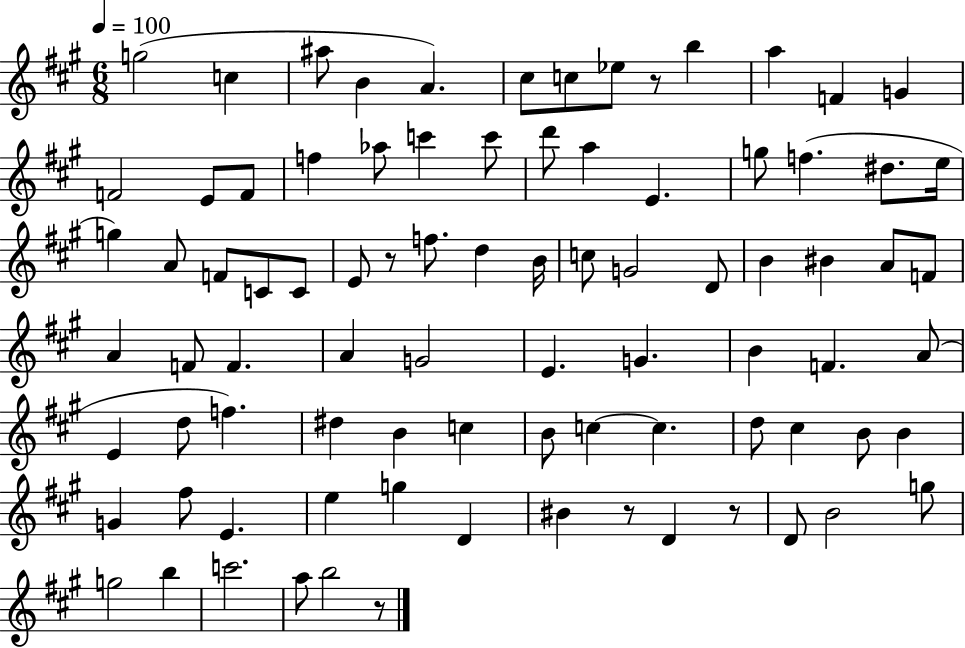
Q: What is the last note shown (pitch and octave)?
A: B5